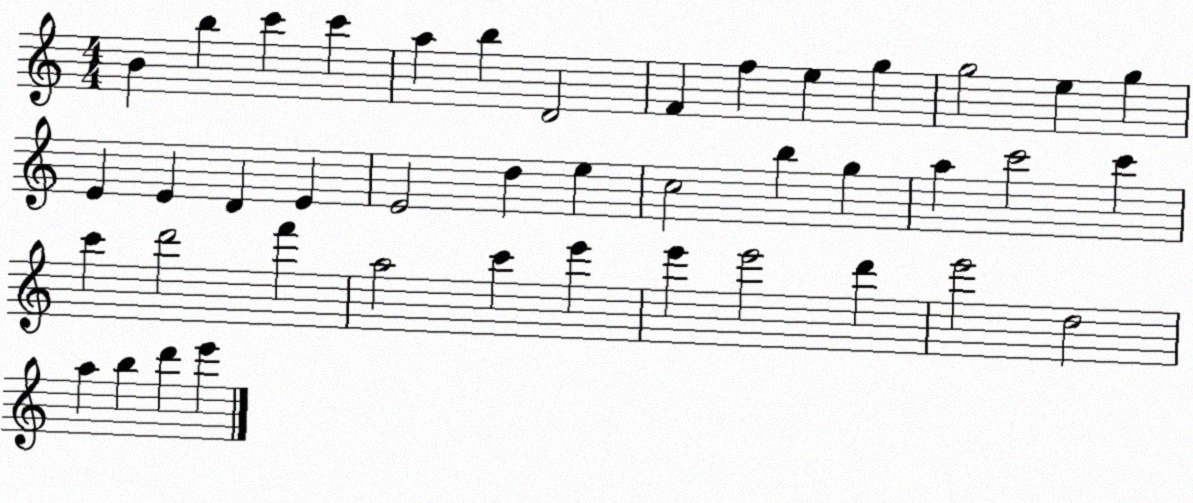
X:1
T:
M:4/4
L:1/8
K:C
B2 b2 c'2 c'2 | a2 b2 D4 | F2 f2 e2 g2 | g4 e2 g2 |
E2 E2 D2 E2 | E4 d2 e2 | c4 b2 g2 | a2 c'4 c'2 |
c'2 d'4 f'2 | a4 c'2 e'2 | e'2 e'4 d'2 | e'4 d4 |
a2 b2 d'2 e'2 |]